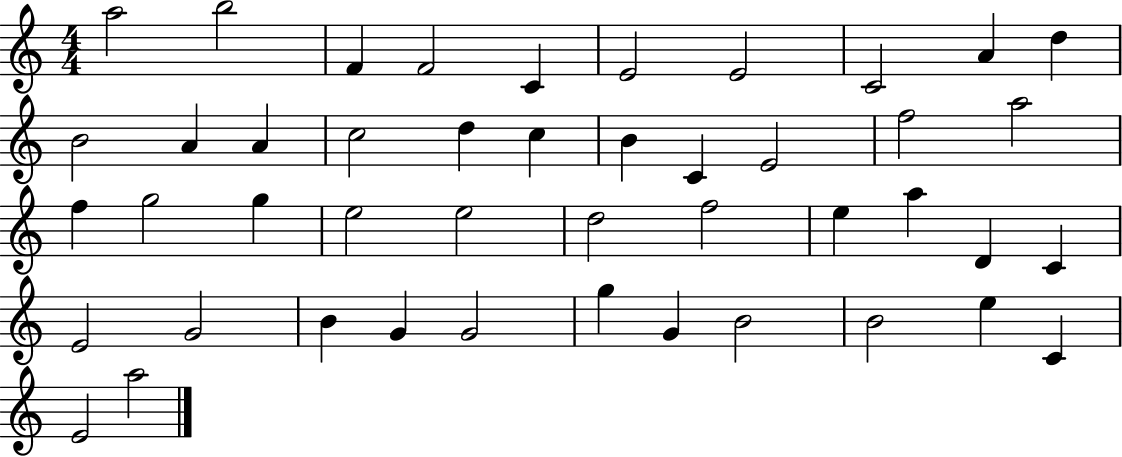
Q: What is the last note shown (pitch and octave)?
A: A5